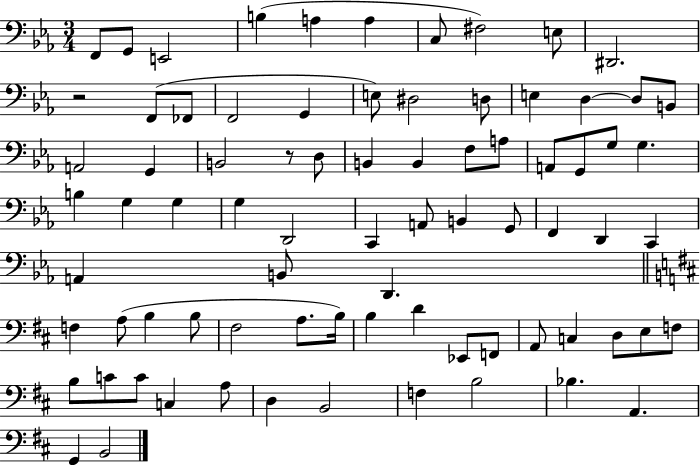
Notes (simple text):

F2/e G2/e E2/h B3/q A3/q A3/q C3/e F#3/h E3/e D#2/h. R/h F2/e Fb2/e F2/h G2/q E3/e D#3/h D3/e E3/q D3/q D3/e B2/e A2/h G2/q B2/h R/e D3/e B2/q B2/q F3/e A3/e A2/e G2/e G3/e G3/q. B3/q G3/q G3/q G3/q D2/h C2/q A2/e B2/q G2/e F2/q D2/q C2/q A2/q B2/e D2/q. F3/q A3/e B3/q B3/e F#3/h A3/e. B3/s B3/q D4/q Eb2/e F2/e A2/e C3/q D3/e E3/e F3/e B3/e C4/e C4/e C3/q A3/e D3/q B2/h F3/q B3/h Bb3/q. A2/q. G2/q B2/h